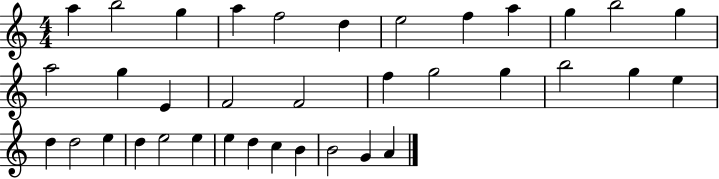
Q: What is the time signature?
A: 4/4